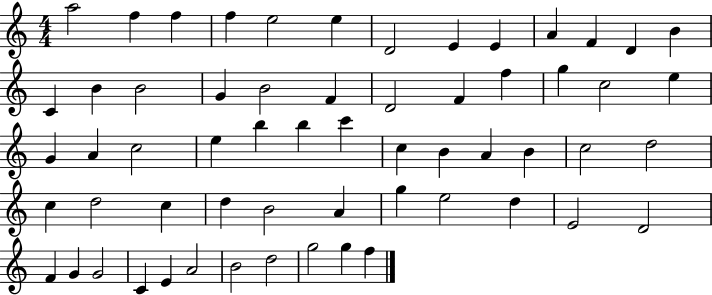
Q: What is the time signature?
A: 4/4